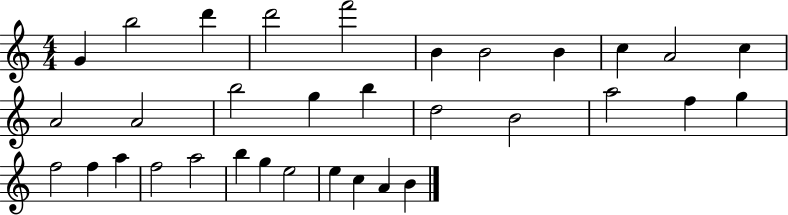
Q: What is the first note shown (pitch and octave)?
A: G4